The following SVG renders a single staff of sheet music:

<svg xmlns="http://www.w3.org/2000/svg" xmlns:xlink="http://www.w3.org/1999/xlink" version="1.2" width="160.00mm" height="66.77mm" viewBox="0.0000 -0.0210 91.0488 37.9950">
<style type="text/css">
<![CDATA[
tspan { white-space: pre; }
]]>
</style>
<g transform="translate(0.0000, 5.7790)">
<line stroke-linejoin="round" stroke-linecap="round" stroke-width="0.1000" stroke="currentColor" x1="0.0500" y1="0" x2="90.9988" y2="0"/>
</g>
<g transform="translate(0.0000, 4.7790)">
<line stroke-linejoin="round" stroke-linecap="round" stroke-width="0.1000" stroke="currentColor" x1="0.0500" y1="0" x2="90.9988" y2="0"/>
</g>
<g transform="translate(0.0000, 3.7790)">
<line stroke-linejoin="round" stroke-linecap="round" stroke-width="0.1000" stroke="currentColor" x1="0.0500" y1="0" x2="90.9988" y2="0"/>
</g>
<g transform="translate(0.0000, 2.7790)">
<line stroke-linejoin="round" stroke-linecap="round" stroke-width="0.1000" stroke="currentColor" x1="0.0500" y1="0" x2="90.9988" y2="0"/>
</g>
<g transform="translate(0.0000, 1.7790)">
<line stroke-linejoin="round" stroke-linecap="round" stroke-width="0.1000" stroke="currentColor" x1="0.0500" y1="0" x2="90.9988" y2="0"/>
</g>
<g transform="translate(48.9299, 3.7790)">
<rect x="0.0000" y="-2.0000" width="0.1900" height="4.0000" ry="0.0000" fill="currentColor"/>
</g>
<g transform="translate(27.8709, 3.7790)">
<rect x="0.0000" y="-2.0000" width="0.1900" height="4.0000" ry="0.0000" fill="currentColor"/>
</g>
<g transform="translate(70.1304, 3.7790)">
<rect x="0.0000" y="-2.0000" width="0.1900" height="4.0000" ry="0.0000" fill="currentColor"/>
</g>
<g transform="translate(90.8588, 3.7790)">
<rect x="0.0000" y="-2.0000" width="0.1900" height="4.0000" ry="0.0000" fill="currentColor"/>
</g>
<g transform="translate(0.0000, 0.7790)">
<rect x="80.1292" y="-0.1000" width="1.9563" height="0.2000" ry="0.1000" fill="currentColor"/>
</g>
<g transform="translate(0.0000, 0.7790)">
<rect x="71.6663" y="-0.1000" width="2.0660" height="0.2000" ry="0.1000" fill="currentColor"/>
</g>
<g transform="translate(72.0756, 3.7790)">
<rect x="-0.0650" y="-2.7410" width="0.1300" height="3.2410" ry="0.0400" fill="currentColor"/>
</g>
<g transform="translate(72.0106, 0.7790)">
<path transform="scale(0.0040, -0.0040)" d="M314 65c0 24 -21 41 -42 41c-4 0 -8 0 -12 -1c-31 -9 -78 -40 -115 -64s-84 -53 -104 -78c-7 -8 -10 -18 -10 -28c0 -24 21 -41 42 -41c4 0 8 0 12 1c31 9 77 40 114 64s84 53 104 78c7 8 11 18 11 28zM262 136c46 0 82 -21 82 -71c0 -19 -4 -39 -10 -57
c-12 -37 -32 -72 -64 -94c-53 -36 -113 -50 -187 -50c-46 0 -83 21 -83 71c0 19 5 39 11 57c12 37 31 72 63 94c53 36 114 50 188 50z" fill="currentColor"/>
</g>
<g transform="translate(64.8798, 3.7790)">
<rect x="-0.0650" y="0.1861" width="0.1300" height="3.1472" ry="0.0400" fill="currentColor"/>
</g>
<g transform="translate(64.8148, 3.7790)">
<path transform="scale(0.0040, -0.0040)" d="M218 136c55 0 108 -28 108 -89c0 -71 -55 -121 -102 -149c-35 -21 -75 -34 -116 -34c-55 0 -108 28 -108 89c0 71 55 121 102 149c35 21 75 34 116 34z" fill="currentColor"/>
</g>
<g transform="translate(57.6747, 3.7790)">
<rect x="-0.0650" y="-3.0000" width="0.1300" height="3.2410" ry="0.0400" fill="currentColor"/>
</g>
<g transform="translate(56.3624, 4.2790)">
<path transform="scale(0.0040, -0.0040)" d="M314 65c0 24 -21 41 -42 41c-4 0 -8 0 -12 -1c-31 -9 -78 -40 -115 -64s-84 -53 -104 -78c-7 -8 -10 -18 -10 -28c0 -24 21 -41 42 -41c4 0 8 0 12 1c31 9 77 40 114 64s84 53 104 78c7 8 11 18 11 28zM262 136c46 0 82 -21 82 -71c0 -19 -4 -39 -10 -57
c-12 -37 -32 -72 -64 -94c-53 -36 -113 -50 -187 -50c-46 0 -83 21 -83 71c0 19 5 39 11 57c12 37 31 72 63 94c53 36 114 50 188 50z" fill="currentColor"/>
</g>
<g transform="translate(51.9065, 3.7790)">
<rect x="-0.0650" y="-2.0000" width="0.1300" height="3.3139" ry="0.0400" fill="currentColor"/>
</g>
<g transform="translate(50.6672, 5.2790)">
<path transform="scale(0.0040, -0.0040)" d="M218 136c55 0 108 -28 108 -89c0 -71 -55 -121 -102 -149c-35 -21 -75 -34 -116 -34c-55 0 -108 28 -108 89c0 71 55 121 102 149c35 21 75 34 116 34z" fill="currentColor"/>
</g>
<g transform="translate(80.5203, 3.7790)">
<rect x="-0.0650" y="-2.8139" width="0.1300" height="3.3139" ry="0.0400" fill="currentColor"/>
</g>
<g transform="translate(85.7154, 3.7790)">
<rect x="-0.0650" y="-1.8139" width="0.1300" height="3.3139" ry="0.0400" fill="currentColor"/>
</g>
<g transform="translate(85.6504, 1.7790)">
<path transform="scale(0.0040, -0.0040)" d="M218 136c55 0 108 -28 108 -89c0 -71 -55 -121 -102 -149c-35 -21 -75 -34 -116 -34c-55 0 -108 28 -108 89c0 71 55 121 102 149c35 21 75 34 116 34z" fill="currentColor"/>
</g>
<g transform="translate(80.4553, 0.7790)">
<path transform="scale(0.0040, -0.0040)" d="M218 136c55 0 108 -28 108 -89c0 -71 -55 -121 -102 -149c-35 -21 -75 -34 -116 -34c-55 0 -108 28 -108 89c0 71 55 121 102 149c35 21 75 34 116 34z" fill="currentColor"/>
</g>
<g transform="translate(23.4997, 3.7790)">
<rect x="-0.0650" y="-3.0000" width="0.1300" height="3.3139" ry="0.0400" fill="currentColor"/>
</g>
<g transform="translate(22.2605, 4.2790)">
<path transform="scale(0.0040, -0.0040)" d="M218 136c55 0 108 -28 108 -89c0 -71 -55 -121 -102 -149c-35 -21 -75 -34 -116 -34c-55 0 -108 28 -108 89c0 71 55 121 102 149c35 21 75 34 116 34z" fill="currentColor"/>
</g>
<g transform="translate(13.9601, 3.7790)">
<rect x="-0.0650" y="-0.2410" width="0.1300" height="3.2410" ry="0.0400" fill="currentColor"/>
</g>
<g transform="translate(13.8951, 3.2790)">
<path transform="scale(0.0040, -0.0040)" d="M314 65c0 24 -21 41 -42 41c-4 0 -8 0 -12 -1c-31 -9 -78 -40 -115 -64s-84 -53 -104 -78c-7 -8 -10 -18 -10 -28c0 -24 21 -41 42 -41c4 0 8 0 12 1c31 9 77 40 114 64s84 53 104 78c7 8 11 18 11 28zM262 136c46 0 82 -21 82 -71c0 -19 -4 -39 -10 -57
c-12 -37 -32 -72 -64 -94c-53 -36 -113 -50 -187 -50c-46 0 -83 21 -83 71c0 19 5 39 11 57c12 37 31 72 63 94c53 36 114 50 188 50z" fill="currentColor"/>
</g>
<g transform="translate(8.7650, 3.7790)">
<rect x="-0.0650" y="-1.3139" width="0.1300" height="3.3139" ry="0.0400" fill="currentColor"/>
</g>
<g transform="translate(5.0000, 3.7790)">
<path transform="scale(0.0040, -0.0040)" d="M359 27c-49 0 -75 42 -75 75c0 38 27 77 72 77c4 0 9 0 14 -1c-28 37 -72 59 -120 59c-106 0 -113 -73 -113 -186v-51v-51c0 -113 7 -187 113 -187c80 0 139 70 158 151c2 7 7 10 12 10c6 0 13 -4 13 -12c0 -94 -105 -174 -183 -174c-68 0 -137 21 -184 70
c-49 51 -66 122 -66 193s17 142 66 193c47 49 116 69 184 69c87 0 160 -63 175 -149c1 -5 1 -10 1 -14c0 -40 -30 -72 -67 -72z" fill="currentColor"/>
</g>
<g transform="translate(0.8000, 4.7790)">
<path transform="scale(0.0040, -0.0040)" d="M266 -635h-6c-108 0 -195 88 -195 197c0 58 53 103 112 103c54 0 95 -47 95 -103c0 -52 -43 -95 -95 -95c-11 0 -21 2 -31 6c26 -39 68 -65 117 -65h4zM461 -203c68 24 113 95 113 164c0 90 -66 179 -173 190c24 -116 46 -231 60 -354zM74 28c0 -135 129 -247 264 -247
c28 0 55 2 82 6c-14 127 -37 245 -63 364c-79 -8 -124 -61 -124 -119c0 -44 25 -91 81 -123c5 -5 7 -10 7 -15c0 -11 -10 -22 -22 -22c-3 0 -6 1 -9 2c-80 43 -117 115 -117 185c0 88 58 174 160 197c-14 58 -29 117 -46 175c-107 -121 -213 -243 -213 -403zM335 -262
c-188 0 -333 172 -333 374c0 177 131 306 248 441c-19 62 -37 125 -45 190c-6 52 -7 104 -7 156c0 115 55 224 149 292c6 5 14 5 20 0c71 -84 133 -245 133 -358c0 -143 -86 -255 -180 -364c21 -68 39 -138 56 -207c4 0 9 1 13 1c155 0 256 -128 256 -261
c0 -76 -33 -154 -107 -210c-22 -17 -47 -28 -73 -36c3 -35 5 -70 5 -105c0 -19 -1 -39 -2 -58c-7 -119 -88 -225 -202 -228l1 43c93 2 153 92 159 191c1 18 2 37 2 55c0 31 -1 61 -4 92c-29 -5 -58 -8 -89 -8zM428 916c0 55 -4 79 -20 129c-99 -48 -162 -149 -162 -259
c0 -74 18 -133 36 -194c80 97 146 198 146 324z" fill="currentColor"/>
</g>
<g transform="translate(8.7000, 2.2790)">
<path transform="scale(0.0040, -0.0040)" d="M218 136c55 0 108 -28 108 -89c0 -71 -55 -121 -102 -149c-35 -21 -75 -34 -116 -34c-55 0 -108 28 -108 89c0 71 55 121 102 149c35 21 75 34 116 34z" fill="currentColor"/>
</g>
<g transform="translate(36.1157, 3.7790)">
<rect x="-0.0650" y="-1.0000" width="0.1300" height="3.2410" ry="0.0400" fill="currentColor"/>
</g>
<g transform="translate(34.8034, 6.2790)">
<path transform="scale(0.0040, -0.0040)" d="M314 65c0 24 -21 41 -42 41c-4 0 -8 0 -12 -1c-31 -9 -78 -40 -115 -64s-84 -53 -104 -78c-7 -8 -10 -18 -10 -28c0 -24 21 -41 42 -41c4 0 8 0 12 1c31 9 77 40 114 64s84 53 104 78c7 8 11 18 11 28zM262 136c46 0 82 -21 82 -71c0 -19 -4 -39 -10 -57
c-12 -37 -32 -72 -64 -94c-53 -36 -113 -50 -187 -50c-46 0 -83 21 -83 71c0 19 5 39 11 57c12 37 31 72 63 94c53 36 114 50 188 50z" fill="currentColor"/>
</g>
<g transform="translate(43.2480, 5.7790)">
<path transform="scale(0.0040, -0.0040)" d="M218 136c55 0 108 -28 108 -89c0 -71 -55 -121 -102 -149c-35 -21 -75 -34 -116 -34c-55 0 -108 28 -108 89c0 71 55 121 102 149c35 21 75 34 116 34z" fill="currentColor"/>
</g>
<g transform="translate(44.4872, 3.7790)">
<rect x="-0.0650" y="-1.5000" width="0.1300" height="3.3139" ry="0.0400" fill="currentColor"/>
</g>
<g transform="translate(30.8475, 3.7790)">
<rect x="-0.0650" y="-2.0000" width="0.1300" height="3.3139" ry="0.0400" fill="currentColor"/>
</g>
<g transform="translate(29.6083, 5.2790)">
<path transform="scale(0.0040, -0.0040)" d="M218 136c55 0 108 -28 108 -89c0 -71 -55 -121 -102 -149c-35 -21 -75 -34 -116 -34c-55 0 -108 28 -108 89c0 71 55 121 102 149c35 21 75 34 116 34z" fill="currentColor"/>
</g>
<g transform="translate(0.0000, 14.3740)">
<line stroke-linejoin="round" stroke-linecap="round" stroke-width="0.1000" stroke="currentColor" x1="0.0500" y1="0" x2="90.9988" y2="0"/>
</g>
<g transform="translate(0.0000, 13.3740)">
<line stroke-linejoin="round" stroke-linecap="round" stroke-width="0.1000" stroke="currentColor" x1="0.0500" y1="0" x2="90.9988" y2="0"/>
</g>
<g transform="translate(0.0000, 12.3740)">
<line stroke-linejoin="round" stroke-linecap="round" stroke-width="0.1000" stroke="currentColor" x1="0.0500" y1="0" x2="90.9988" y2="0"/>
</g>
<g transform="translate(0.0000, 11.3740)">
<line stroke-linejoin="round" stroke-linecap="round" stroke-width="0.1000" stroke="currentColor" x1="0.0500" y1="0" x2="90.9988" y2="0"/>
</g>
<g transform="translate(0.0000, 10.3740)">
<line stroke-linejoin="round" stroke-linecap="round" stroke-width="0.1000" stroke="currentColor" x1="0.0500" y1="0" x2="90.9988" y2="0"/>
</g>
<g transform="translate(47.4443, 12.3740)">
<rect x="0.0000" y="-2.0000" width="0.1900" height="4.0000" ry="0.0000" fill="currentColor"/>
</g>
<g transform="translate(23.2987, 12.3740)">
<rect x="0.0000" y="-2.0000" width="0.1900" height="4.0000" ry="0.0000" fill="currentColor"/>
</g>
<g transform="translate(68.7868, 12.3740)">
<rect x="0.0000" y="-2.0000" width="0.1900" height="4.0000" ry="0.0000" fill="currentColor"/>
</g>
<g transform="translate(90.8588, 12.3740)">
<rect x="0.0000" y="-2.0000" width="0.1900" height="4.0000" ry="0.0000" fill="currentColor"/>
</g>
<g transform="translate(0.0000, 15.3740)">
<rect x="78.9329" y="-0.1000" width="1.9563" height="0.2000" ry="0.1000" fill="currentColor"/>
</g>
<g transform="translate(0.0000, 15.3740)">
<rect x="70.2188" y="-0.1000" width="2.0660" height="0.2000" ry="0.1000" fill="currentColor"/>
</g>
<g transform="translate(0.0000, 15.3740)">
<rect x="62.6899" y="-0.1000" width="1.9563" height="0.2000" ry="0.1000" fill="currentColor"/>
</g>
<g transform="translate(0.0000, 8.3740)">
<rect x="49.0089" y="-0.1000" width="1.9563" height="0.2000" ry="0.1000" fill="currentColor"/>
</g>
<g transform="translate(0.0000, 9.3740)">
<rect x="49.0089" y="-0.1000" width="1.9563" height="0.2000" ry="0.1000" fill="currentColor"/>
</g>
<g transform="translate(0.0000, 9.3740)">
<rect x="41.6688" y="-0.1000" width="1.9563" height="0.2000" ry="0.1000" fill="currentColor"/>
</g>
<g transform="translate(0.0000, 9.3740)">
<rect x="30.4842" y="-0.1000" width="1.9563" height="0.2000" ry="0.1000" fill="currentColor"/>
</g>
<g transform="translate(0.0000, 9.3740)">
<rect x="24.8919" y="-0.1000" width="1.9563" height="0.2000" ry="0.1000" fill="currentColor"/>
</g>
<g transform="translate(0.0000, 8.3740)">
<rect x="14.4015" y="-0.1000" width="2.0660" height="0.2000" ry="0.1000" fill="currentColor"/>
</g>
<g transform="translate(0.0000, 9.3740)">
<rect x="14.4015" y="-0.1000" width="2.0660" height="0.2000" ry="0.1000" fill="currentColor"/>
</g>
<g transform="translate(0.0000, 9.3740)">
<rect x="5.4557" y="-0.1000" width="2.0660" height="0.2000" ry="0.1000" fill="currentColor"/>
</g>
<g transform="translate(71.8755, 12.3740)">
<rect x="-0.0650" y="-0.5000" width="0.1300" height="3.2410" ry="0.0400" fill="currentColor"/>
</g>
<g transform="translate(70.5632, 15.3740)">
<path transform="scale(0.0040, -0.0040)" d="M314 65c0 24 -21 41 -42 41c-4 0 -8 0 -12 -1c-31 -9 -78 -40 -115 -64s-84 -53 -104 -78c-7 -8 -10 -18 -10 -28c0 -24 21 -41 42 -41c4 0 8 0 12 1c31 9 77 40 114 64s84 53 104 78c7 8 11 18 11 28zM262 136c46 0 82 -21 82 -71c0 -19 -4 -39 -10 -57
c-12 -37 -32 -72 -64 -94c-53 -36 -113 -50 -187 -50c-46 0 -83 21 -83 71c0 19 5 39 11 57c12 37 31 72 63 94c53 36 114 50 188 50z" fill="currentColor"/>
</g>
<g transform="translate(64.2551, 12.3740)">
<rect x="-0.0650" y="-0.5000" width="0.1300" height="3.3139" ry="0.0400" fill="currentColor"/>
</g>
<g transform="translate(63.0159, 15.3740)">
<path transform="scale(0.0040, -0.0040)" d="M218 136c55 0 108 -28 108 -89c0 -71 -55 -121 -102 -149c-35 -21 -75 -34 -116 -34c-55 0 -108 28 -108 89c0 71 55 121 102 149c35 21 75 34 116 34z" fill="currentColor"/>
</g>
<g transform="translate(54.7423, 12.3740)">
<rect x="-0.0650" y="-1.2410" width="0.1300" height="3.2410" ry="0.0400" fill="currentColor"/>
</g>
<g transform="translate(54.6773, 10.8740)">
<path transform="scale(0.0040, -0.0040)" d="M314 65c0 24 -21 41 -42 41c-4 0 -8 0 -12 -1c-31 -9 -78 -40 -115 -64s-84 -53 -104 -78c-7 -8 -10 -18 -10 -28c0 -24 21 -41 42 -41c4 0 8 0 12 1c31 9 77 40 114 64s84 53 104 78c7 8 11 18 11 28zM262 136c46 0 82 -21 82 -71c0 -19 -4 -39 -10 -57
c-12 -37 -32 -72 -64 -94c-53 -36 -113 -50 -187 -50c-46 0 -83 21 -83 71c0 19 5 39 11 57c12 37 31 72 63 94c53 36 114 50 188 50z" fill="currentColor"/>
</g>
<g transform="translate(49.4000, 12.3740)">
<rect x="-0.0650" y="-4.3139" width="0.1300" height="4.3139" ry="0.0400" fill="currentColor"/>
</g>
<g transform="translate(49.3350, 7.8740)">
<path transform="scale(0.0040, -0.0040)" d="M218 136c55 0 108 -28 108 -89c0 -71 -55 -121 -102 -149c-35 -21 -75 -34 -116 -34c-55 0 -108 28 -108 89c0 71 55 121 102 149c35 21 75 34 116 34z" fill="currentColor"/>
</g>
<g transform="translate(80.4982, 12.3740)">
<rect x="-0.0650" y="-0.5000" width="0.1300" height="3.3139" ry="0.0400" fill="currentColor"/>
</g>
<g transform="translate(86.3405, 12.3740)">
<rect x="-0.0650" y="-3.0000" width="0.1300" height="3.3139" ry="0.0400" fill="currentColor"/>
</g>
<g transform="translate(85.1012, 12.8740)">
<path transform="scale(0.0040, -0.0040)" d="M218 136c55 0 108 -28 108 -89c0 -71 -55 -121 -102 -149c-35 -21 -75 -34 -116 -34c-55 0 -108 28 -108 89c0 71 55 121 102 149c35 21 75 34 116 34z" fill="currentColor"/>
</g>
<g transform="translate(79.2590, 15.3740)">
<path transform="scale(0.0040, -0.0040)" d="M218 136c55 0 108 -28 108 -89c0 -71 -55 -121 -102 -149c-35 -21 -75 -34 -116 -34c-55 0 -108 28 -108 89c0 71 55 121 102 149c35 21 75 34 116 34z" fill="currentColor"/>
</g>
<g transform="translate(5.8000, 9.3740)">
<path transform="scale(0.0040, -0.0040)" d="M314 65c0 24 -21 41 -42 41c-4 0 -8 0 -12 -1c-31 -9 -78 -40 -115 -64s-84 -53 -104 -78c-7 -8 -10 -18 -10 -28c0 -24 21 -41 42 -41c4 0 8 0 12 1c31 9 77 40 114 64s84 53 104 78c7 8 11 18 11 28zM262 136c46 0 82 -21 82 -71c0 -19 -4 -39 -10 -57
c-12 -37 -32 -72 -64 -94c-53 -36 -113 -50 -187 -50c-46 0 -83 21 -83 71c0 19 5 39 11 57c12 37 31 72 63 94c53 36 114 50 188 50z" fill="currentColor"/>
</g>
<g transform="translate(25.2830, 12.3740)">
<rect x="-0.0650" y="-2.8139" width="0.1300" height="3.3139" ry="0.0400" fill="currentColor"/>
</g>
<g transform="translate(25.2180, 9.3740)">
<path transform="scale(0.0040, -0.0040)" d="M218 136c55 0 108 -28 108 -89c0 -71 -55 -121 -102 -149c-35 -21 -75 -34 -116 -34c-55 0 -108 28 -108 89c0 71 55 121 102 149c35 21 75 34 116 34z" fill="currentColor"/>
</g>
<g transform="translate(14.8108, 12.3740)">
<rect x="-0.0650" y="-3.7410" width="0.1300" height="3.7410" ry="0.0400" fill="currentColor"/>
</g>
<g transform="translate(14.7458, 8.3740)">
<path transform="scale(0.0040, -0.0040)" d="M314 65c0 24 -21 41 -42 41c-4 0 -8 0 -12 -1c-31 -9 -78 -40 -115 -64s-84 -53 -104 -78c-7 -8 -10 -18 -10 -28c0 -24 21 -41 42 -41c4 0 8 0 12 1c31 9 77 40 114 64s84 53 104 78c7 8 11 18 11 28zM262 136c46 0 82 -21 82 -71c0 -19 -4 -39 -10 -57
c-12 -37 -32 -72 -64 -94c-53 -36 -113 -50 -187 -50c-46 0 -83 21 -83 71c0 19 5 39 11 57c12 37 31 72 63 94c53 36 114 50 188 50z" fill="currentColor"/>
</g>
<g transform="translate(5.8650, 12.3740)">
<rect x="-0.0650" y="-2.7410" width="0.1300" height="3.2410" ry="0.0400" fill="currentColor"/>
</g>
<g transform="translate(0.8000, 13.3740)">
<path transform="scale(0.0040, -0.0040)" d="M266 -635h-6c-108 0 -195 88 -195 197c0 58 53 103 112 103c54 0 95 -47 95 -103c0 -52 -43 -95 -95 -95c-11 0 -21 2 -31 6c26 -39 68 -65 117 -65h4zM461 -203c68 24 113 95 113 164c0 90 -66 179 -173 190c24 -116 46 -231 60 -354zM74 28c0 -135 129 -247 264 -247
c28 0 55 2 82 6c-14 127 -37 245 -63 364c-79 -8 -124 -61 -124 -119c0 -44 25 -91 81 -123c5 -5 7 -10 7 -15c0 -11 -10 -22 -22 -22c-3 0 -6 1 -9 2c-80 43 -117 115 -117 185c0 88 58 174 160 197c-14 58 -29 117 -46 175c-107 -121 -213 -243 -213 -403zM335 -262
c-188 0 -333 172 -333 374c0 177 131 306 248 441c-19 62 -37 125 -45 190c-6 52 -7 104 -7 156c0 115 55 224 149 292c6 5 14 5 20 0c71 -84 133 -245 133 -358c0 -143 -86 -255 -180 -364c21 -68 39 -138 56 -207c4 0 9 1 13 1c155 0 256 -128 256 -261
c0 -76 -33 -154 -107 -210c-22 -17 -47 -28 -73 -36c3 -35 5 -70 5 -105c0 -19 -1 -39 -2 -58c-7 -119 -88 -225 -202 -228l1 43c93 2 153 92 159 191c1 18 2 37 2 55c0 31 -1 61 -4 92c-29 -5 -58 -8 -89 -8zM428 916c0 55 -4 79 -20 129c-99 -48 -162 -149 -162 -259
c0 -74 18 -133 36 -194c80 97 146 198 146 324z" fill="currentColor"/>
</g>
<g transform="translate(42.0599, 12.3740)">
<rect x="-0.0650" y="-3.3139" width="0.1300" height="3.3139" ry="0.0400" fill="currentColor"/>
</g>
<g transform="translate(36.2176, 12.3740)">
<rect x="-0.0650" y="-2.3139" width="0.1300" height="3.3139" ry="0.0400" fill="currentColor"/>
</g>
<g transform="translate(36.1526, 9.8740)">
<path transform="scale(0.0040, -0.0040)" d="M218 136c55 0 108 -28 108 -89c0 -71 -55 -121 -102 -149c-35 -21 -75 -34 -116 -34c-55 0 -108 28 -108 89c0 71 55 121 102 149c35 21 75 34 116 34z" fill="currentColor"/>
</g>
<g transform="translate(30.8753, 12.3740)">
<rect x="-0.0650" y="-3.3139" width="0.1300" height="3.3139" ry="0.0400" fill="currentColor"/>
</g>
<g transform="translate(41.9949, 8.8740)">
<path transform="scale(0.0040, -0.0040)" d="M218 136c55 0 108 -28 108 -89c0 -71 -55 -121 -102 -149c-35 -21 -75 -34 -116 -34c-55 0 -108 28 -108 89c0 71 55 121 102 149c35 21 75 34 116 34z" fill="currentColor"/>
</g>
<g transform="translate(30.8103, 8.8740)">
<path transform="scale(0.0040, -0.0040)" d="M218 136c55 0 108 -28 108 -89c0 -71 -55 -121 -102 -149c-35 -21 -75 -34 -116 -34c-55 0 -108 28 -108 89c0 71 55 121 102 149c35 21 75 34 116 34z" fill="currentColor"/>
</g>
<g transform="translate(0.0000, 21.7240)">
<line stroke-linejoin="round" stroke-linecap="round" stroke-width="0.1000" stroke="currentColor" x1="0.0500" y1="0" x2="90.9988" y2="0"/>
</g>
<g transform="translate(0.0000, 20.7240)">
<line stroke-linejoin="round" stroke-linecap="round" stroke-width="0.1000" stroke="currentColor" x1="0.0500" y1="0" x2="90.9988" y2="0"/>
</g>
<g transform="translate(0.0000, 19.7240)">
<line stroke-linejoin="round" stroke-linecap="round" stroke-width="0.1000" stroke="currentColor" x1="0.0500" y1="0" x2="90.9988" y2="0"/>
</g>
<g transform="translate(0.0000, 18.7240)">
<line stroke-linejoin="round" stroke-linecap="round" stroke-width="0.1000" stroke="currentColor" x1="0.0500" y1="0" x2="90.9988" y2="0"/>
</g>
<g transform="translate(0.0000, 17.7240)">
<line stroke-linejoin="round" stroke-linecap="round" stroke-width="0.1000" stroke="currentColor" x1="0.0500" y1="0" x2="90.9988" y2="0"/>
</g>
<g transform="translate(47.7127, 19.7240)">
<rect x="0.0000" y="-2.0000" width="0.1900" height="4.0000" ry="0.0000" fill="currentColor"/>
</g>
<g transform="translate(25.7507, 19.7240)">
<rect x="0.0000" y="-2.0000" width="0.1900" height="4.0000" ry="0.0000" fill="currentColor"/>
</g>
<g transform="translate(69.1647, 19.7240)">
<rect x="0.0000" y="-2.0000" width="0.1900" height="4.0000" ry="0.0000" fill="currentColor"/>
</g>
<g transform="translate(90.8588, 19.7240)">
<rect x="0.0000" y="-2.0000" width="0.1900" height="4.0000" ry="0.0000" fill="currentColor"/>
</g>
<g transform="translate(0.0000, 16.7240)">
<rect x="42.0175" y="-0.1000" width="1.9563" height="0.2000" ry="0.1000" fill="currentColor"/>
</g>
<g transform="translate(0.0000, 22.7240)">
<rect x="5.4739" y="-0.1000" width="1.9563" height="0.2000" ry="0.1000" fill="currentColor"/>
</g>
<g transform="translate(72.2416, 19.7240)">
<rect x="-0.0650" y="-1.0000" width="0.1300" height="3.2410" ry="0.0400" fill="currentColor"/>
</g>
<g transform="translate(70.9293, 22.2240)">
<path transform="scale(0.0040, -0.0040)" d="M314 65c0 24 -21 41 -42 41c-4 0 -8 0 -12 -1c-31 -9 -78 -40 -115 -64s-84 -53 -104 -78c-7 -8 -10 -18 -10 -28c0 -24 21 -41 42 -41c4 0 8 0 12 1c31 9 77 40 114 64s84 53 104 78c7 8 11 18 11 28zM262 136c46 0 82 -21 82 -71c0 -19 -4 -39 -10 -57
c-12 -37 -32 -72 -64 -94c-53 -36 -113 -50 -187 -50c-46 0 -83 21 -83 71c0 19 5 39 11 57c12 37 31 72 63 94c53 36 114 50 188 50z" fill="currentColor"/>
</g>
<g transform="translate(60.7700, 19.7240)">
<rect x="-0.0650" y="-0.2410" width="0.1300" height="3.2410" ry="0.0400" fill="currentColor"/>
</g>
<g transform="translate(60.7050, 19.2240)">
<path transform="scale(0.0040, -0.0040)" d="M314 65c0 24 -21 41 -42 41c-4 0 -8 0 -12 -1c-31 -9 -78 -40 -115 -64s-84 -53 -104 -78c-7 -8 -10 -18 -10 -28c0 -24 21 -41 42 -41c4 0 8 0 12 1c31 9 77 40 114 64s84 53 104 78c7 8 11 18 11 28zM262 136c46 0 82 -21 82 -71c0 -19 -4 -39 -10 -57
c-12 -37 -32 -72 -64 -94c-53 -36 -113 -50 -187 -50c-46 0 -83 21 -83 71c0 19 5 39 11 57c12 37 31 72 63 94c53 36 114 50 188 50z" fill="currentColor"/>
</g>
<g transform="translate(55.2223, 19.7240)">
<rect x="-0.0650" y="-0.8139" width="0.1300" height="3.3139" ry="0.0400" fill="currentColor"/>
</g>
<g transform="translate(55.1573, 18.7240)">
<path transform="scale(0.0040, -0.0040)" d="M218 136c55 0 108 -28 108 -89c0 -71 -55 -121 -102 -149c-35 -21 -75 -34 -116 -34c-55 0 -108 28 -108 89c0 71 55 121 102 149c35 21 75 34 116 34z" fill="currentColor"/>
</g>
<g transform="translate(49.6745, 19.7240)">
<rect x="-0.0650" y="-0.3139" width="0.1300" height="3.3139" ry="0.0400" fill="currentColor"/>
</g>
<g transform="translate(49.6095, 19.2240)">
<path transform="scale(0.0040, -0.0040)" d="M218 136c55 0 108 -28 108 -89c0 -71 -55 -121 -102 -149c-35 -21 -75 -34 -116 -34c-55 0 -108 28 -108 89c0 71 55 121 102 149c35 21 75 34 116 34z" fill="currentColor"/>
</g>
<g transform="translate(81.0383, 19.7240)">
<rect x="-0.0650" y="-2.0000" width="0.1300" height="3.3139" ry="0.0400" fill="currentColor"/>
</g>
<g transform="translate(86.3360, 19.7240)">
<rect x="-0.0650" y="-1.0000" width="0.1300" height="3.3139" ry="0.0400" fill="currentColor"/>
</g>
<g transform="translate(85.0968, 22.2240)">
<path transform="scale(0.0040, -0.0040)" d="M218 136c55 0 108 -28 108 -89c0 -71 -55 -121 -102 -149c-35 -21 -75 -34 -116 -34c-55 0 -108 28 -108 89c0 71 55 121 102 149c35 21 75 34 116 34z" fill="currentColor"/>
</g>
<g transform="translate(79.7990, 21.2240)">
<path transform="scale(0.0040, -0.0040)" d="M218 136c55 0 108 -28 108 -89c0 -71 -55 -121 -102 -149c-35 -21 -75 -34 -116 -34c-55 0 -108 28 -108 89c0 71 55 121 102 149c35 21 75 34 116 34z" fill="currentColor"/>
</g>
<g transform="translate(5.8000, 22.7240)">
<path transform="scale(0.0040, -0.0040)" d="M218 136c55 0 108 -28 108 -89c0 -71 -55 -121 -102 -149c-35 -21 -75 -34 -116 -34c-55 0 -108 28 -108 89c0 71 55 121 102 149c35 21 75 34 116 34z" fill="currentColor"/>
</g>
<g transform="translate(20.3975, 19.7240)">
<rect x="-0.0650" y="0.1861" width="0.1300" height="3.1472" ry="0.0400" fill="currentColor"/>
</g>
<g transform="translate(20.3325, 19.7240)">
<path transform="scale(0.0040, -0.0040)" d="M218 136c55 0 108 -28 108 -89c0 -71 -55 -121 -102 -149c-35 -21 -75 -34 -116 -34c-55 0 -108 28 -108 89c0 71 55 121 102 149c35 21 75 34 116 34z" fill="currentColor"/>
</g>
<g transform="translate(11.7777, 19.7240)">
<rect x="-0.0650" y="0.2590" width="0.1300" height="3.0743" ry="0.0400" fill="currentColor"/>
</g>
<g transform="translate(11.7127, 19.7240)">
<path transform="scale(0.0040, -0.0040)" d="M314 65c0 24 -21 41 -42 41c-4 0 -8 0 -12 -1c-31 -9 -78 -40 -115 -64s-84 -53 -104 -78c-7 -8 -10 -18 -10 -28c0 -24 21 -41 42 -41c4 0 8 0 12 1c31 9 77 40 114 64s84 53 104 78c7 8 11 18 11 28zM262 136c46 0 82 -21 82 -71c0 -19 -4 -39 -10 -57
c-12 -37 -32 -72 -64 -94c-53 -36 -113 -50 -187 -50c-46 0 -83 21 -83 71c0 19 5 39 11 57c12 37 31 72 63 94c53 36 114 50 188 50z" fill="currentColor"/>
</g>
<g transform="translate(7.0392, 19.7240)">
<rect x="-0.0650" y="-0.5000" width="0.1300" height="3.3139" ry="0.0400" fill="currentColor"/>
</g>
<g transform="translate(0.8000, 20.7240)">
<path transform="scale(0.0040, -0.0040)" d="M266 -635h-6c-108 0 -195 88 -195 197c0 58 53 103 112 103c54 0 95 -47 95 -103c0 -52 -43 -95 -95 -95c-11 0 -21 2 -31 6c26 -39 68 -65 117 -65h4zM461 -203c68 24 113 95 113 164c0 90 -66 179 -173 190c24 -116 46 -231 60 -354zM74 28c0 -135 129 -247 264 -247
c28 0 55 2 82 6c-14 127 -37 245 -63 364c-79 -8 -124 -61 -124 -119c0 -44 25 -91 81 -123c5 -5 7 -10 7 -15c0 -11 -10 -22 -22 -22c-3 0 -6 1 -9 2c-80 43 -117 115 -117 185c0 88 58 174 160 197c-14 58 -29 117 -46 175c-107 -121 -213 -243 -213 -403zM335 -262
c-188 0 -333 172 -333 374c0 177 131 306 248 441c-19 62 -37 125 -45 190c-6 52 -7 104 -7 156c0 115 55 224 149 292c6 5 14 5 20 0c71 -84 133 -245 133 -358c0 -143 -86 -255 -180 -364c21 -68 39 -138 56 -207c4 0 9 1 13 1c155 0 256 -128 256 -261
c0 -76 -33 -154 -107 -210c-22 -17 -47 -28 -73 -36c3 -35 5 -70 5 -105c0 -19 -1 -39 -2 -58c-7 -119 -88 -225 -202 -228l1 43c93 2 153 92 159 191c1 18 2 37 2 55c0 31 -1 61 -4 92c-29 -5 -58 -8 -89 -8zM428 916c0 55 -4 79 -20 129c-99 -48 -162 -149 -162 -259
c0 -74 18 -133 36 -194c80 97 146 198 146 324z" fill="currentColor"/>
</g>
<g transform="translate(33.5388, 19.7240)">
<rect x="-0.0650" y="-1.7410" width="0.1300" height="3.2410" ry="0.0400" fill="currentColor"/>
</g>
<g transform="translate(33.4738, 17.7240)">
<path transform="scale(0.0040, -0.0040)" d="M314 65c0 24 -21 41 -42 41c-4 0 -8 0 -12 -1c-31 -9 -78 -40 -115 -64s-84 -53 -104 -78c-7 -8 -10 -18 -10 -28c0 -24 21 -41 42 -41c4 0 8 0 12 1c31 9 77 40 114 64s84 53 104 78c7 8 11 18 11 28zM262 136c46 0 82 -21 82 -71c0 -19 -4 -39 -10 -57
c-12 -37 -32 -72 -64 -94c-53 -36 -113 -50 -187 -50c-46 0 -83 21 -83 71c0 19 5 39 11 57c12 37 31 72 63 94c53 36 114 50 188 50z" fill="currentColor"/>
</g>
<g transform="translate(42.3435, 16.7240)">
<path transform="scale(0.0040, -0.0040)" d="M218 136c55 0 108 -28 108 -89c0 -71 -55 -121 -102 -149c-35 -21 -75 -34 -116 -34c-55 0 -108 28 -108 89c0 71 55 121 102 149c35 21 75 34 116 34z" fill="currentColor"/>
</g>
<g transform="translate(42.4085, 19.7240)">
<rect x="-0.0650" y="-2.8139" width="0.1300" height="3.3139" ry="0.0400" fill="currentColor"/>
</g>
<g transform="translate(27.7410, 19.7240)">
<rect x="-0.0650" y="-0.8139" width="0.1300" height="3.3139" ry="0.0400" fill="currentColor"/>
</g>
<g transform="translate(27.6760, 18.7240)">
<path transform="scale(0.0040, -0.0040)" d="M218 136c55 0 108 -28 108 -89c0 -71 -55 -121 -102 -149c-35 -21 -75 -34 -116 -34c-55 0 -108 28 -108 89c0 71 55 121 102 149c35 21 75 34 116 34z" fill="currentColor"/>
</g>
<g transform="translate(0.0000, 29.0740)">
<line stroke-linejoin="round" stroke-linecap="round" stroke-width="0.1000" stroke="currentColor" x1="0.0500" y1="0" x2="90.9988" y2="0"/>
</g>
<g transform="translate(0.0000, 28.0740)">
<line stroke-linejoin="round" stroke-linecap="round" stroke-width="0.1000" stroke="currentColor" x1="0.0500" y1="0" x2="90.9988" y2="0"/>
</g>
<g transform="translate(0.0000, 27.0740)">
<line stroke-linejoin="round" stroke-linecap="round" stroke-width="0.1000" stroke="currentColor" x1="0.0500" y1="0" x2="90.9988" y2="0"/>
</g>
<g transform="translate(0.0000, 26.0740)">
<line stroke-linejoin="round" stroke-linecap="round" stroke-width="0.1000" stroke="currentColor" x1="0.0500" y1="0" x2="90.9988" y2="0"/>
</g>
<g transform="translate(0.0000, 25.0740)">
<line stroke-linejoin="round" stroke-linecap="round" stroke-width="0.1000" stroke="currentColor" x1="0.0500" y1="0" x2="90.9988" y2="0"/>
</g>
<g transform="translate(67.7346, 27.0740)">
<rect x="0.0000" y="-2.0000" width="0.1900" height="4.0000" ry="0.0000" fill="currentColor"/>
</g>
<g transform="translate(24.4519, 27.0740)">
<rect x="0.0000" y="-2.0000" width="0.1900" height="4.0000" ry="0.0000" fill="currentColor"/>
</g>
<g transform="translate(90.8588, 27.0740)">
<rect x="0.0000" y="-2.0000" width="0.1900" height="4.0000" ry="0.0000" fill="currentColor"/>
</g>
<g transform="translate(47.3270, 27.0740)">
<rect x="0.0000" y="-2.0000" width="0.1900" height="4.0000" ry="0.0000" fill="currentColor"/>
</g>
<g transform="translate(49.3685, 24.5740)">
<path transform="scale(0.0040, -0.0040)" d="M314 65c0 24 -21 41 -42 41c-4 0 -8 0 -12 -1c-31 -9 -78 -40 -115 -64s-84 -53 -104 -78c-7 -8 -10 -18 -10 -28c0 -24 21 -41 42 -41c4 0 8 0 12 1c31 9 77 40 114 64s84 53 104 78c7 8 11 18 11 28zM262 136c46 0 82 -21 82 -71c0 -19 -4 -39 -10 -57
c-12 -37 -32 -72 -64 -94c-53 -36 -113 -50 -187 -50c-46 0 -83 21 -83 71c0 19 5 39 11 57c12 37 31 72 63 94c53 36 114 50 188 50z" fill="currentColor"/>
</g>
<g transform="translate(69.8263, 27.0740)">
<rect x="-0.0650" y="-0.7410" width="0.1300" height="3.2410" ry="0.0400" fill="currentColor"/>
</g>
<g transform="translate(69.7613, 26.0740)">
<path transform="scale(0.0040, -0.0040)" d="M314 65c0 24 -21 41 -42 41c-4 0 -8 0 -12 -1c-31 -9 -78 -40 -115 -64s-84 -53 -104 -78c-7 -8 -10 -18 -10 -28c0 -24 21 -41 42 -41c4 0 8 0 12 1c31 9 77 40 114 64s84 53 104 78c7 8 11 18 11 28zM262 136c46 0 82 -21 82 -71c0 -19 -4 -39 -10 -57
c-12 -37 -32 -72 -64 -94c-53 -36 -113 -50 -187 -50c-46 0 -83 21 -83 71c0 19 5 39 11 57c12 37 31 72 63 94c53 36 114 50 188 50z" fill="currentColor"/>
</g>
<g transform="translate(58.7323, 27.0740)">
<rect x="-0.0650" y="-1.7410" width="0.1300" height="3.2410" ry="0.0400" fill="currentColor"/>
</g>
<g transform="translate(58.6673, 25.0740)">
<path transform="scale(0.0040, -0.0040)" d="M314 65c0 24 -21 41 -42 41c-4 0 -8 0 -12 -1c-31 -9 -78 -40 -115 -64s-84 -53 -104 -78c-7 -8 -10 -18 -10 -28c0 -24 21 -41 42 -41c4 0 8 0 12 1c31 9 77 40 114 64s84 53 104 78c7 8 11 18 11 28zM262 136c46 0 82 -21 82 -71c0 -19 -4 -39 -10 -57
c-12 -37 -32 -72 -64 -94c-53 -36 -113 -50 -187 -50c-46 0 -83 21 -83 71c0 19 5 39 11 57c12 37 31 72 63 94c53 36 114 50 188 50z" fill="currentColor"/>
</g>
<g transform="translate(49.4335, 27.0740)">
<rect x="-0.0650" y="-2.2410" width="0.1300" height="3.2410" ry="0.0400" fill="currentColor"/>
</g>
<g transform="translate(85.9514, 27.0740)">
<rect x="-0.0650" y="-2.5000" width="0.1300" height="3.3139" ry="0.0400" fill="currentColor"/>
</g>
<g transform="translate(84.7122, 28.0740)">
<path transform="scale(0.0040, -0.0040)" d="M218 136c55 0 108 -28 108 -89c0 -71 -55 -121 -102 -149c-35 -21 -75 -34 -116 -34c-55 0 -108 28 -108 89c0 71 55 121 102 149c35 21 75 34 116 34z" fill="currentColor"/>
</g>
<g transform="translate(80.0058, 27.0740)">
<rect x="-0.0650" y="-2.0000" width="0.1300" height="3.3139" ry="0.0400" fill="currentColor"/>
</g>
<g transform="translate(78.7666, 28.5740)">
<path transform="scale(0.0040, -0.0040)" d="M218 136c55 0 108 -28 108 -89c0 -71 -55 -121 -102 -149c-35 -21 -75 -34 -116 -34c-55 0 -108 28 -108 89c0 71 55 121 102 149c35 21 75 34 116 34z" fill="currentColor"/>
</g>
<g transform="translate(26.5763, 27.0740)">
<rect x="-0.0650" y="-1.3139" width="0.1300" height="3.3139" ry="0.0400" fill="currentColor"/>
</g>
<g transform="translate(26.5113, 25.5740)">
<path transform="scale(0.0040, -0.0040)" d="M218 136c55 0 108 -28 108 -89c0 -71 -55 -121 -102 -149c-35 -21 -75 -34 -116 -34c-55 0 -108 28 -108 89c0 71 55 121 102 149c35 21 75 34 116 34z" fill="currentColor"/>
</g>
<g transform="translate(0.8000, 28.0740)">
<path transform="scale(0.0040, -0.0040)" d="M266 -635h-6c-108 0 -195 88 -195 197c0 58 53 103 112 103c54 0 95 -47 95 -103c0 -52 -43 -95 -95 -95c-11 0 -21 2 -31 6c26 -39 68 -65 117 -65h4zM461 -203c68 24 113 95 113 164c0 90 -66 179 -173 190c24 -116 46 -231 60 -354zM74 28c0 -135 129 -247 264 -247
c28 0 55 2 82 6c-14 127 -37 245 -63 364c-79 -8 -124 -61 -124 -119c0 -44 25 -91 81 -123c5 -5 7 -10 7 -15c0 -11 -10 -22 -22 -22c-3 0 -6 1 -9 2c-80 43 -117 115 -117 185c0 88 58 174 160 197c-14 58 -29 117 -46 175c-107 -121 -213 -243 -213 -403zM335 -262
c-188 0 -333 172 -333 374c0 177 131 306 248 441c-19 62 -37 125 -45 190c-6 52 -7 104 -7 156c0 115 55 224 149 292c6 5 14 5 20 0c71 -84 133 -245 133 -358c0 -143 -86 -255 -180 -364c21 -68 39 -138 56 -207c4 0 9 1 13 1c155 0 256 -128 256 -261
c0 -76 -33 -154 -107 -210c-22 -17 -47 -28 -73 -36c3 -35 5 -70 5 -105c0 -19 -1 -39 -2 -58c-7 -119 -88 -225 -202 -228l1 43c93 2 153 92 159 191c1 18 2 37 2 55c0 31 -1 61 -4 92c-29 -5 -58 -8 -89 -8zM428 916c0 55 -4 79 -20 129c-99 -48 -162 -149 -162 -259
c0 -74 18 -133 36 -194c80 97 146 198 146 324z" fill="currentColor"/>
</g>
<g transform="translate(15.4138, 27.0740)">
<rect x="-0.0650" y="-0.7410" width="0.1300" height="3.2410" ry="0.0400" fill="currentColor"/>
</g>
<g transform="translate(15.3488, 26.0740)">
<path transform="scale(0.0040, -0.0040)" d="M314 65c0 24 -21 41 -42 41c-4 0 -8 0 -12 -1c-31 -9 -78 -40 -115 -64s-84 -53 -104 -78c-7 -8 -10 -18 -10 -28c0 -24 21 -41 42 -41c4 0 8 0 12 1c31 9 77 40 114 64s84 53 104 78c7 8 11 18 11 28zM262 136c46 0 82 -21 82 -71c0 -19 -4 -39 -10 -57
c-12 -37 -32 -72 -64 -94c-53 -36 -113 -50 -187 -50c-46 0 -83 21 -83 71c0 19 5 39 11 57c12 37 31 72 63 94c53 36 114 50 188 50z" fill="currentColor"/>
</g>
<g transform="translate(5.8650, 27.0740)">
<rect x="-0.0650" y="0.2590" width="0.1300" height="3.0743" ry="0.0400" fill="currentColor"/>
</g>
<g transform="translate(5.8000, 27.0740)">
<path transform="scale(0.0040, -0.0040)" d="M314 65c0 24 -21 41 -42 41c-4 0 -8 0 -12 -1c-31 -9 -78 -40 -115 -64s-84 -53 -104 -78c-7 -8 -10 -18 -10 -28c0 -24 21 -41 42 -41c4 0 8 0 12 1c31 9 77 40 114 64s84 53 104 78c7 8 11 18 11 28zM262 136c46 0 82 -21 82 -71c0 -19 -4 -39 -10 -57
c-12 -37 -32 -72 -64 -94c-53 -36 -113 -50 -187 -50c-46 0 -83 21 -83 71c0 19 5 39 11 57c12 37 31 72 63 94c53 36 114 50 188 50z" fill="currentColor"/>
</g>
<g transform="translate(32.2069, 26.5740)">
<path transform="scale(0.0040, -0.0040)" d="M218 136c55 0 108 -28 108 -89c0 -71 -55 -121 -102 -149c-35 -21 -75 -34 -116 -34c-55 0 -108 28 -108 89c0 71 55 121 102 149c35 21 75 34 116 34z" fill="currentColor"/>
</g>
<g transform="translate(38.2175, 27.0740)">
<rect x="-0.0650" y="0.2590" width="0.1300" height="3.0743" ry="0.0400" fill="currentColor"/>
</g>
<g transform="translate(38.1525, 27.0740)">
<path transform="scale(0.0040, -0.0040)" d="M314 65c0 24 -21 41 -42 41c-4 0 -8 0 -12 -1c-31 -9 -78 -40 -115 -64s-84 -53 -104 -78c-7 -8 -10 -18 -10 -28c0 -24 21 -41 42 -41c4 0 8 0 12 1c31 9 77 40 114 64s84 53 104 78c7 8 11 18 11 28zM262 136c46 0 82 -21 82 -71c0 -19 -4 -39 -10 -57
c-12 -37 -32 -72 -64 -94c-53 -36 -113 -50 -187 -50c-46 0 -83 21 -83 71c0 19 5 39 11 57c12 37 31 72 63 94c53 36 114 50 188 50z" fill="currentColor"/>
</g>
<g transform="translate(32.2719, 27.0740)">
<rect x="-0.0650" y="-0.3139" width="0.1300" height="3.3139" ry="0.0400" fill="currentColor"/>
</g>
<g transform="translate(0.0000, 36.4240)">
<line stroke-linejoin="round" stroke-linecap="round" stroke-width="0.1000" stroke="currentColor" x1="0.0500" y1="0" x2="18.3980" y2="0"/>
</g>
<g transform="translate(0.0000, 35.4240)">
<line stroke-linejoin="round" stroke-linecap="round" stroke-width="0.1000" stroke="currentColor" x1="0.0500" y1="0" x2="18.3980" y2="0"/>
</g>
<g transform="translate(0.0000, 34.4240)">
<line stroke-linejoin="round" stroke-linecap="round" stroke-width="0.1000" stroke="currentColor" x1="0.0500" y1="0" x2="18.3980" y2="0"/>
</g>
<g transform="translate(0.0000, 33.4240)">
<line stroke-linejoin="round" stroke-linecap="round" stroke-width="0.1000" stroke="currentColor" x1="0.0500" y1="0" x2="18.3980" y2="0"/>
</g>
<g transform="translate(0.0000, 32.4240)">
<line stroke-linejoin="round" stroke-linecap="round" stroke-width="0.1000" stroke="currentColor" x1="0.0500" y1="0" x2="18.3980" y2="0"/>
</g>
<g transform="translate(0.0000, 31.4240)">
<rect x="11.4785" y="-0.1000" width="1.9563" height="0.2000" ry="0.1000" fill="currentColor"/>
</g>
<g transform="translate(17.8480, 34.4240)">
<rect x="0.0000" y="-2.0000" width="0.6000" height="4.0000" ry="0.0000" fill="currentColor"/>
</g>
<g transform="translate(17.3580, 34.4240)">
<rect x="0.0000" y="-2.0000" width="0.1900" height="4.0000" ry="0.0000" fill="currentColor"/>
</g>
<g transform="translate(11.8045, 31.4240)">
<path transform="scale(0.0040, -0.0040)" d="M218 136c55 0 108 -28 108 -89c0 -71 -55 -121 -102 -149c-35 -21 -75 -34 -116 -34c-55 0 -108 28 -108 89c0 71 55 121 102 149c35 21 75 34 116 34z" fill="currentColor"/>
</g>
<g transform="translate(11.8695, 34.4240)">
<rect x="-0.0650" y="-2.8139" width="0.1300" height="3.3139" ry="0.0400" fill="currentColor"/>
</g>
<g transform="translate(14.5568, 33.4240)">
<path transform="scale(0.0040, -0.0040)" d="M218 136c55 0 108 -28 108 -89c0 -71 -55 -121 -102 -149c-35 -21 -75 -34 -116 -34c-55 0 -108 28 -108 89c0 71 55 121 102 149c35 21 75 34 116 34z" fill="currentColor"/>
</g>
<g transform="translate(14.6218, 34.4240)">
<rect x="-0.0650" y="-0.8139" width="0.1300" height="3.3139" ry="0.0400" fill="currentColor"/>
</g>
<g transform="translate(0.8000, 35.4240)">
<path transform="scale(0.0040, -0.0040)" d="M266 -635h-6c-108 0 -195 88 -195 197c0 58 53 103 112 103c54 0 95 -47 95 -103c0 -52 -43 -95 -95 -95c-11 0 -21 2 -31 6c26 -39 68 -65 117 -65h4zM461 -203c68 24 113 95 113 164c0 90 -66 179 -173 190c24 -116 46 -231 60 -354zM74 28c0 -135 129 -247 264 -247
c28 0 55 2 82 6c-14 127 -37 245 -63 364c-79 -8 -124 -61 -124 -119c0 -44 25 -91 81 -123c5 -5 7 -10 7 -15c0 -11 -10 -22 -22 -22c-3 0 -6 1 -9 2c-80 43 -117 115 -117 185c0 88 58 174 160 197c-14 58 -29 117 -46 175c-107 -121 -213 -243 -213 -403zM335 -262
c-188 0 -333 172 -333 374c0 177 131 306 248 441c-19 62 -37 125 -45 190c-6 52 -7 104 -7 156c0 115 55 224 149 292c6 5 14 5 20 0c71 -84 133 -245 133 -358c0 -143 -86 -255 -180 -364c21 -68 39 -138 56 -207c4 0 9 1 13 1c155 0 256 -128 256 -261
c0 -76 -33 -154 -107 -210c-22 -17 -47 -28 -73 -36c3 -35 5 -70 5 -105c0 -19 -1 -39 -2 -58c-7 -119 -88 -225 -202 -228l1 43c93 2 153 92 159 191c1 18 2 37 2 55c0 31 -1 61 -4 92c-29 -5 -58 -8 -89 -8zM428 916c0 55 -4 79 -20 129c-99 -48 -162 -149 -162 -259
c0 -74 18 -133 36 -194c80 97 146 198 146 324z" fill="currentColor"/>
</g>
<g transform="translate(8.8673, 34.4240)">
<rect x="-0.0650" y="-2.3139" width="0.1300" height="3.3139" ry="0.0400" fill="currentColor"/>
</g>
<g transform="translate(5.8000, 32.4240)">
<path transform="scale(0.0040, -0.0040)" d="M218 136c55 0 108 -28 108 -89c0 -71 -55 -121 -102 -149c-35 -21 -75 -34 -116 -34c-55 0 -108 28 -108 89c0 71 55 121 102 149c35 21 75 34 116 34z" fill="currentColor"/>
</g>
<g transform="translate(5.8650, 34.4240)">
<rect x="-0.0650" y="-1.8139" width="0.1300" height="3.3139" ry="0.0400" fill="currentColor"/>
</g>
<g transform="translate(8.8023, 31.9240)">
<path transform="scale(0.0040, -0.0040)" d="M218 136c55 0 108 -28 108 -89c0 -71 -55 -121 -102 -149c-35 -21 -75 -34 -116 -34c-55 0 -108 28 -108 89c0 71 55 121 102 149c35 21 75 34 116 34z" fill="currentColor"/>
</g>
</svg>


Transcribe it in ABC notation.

X:1
T:
M:C
L:1/8
K:C
e2 c4 A2 | F2 D4 E2 | F2 A4 B2 | a4 a2 f2 |
a4 c'4 | a2 b2 g2 b2 | d'2 e4 C2 | C4 C2 A2 |
C2 B4 B2 | d2 f4 a2 | c2 d2 c4 | D4 F2 D2 |
B4 d4 | e2 c2 B4 | g4 f4 | d4 F2 G2 |
f2 g2 a2 d2 |]